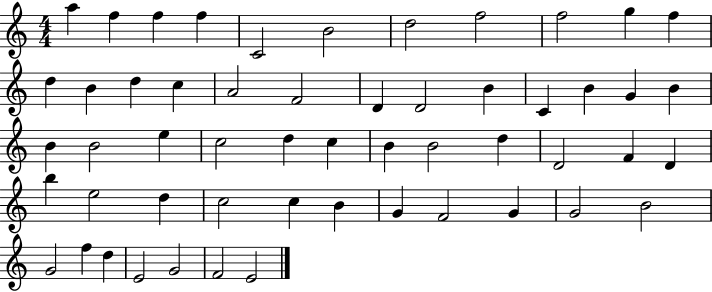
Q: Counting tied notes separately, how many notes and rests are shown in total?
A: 54